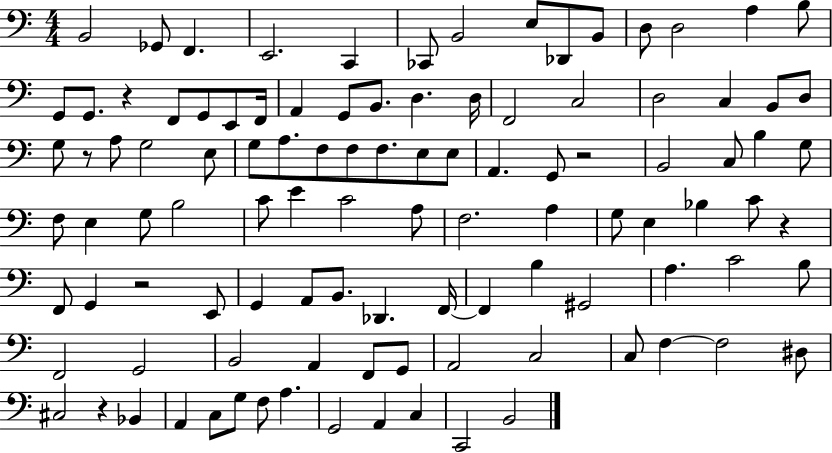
B2/h Gb2/e F2/q. E2/h. C2/q Cb2/e B2/h E3/e Db2/e B2/e D3/e D3/h A3/q B3/e G2/e G2/e. R/q F2/e G2/e E2/e F2/s A2/q G2/e B2/e. D3/q. D3/s F2/h C3/h D3/h C3/q B2/e D3/e G3/e R/e A3/e G3/h E3/e G3/e A3/e. F3/e F3/e F3/e. E3/e E3/e A2/q. G2/e R/h B2/h C3/e B3/q G3/e F3/e E3/q G3/e B3/h C4/e E4/q C4/h A3/e F3/h. A3/q G3/e E3/q Bb3/q C4/e R/q F2/e G2/q R/h E2/e G2/q A2/e B2/e. Db2/q. F2/s F2/q B3/q G#2/h A3/q. C4/h B3/e F2/h G2/h B2/h A2/q F2/e G2/e A2/h C3/h C3/e F3/q F3/h D#3/e C#3/h R/q Bb2/q A2/q C3/e G3/e F3/e A3/q. G2/h A2/q C3/q C2/h B2/h